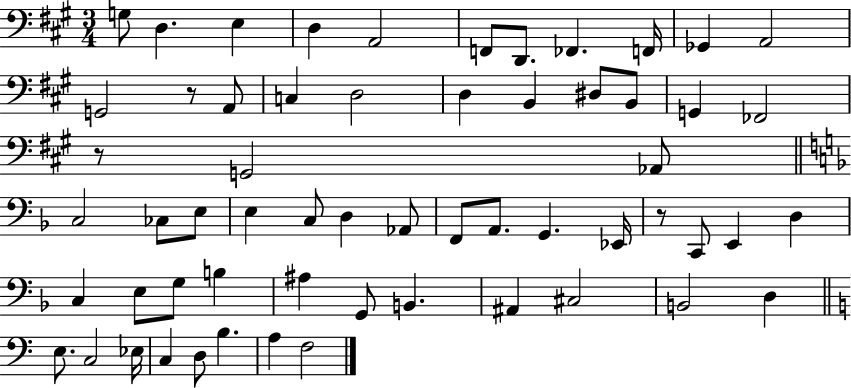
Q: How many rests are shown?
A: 3